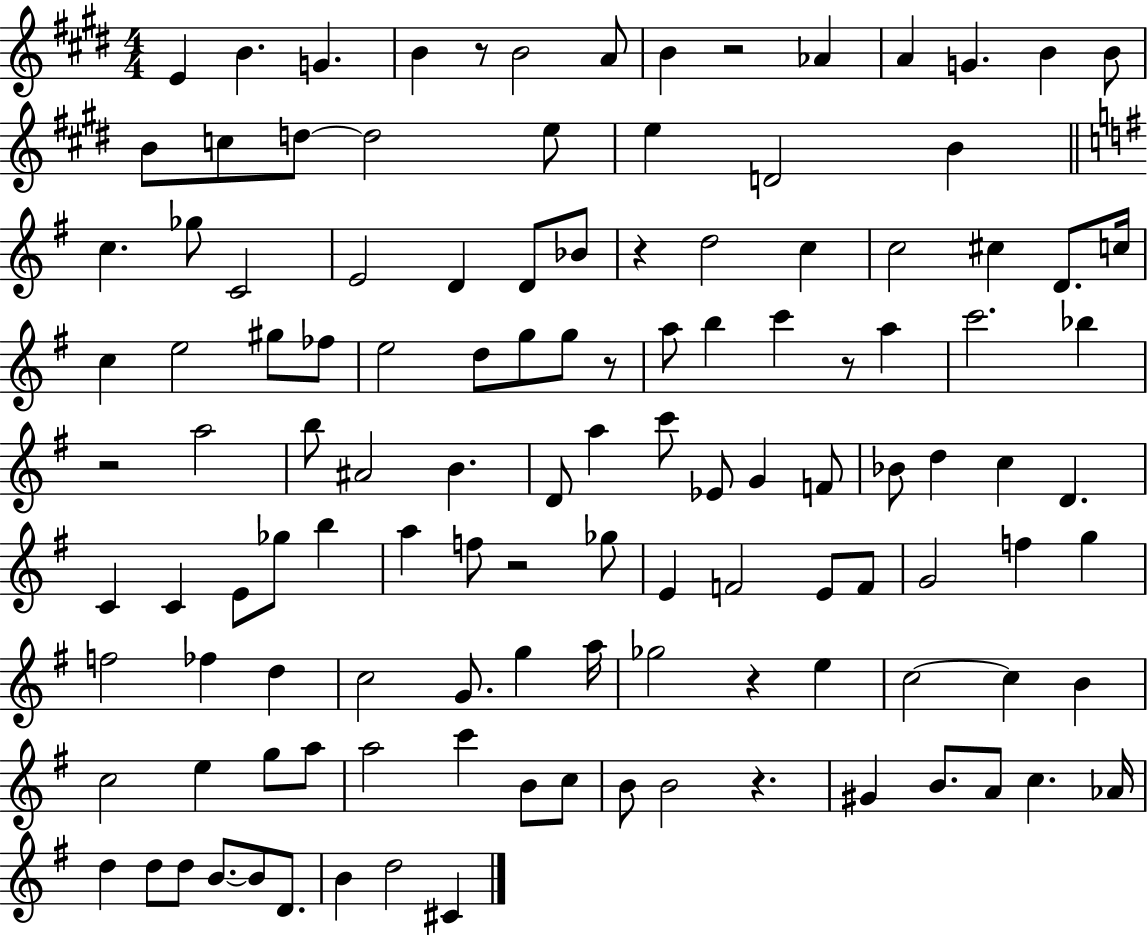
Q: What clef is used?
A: treble